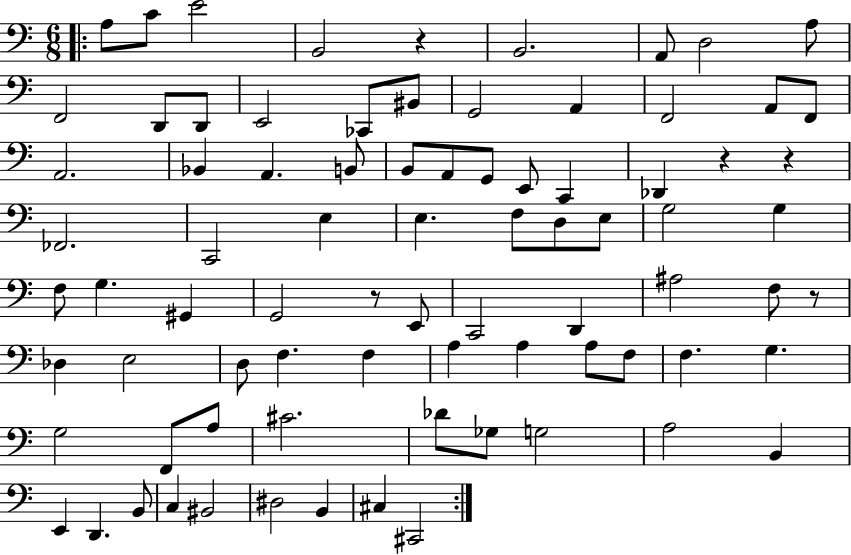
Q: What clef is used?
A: bass